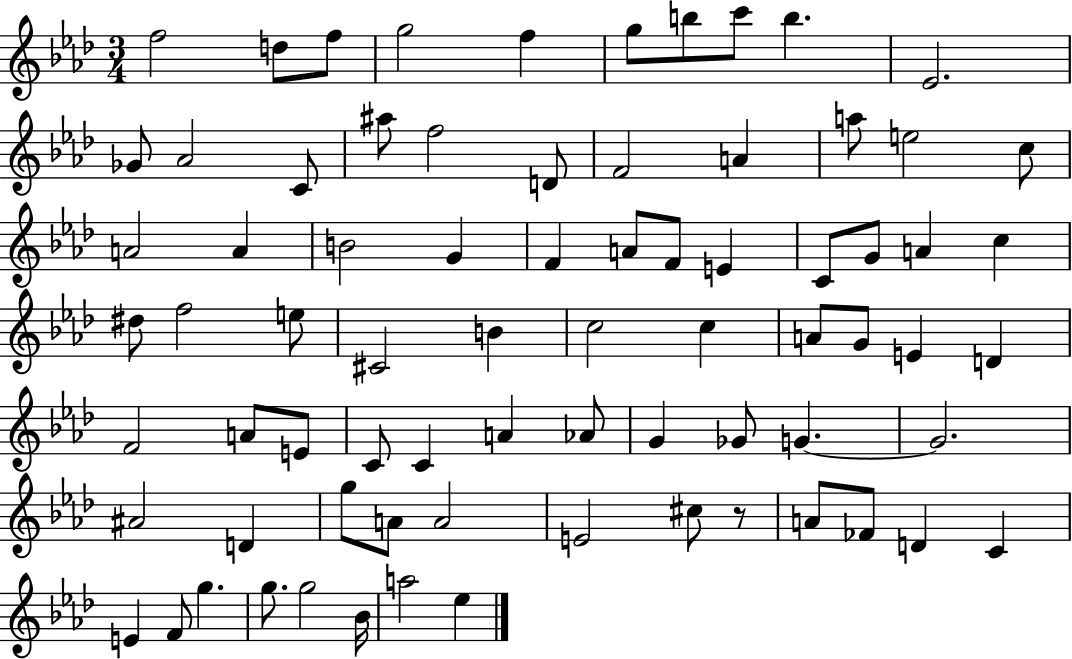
{
  \clef treble
  \numericTimeSignature
  \time 3/4
  \key aes \major
  f''2 d''8 f''8 | g''2 f''4 | g''8 b''8 c'''8 b''4. | ees'2. | \break ges'8 aes'2 c'8 | ais''8 f''2 d'8 | f'2 a'4 | a''8 e''2 c''8 | \break a'2 a'4 | b'2 g'4 | f'4 a'8 f'8 e'4 | c'8 g'8 a'4 c''4 | \break dis''8 f''2 e''8 | cis'2 b'4 | c''2 c''4 | a'8 g'8 e'4 d'4 | \break f'2 a'8 e'8 | c'8 c'4 a'4 aes'8 | g'4 ges'8 g'4.~ | g'2. | \break ais'2 d'4 | g''8 a'8 a'2 | e'2 cis''8 r8 | a'8 fes'8 d'4 c'4 | \break e'4 f'8 g''4. | g''8. g''2 bes'16 | a''2 ees''4 | \bar "|."
}